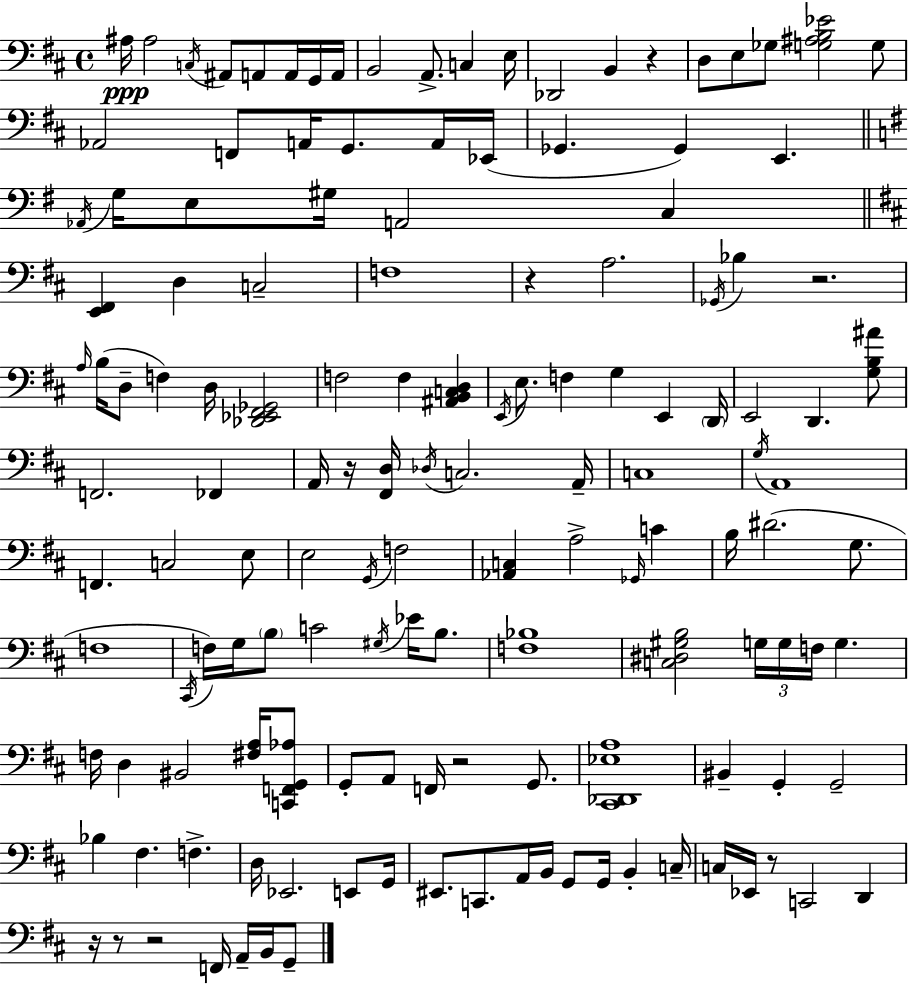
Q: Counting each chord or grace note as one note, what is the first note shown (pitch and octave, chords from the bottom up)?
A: A#3